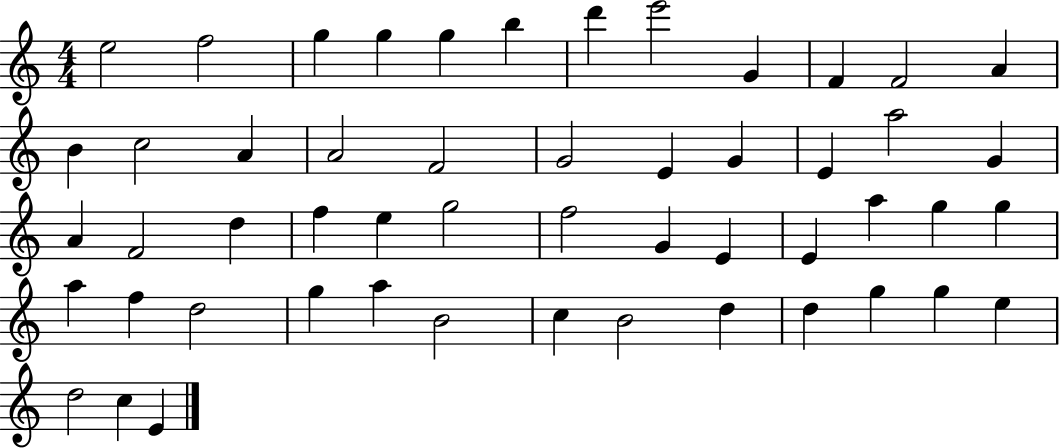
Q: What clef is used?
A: treble